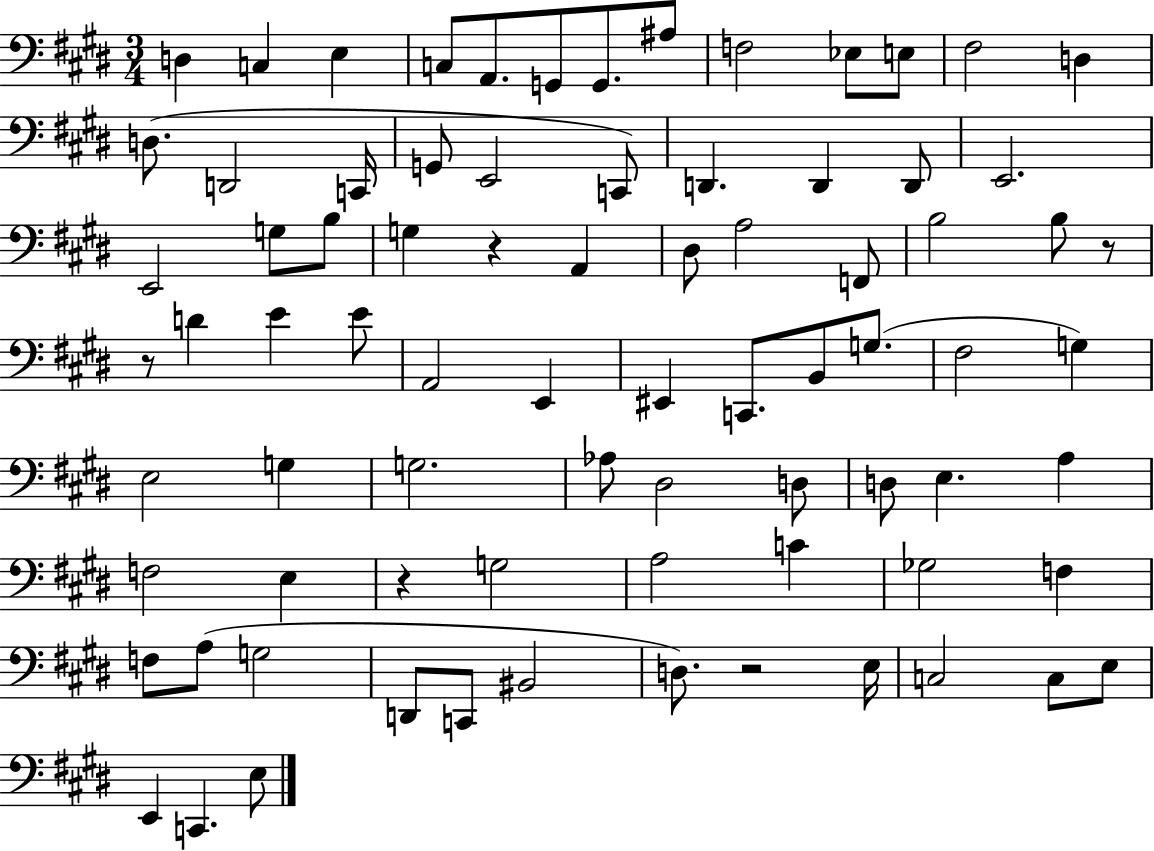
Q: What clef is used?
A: bass